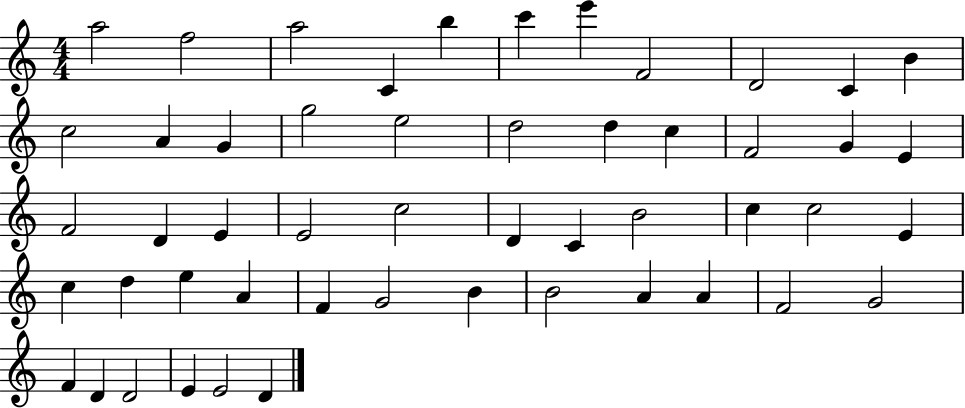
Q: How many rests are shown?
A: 0